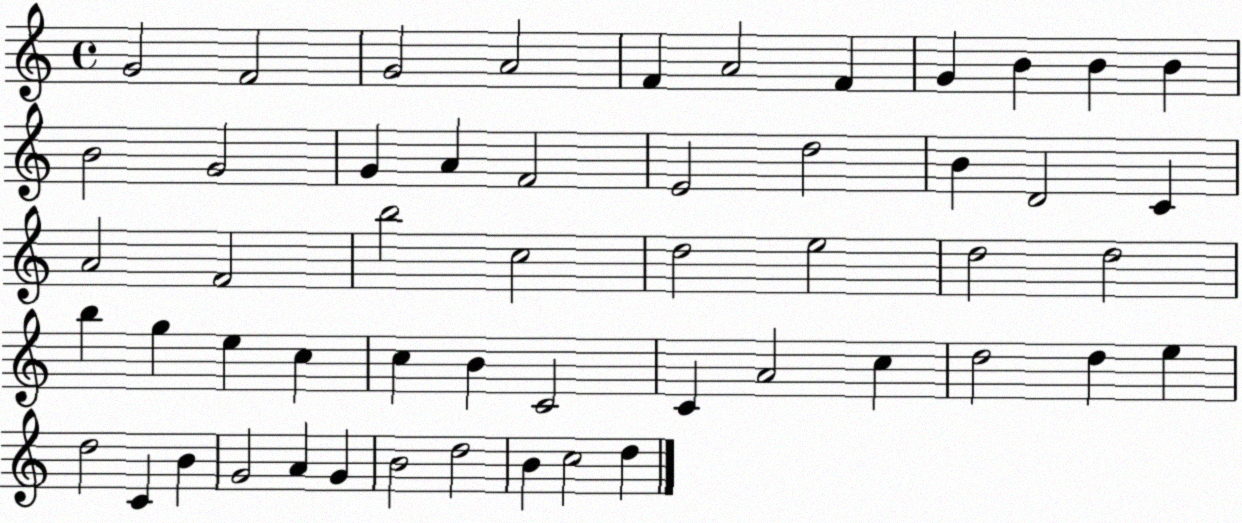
X:1
T:
M:C
L:1/8
K:C
G4 F4 | G4 A4 | F2 A4 F2 | G2 B2 B2 B2 |
B4 G4 | G2 A2 F4 | E4 d4 | B2 D4 C2 |
A4 F4 | b4 c4 | d4 e4 | d4 d4 |
b2 g2 e2 c2 | c2 B2 C4 | C2 A4 c2 | d4 d2 e2 |
d4 C2 B2 | G4 A2 G2 | B4 d4 | B2 c4 d2 |]